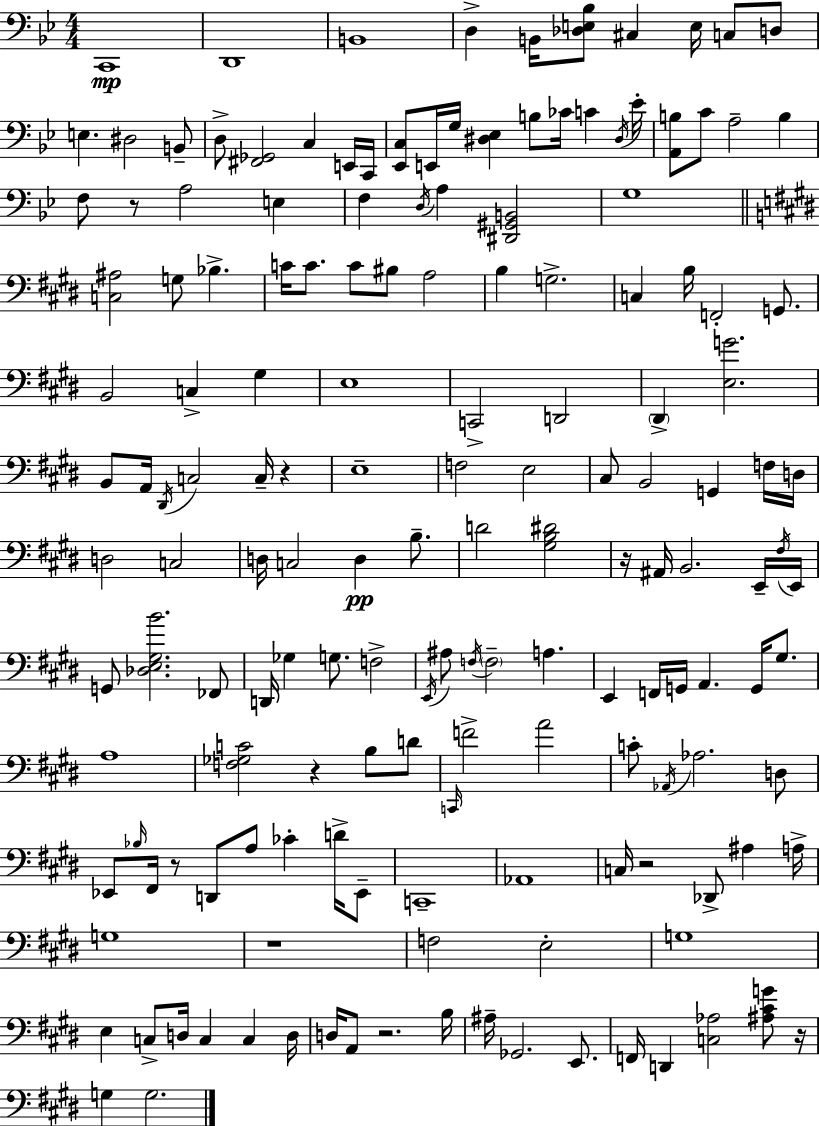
X:1
T:
M:4/4
L:1/8
K:Bb clef=bass
!mp!C,,8 | D,,8 | =B,,8 | !accent!D,2 =B,,/2 [_D,=E,_B,] ^C,2 =E,/2 =C, =D, |
=E,3 ^D,4 !tenuto!=B,, | !accent!D, [^F,,_G,,]4 C,2 =E,,/2 C,,/2 | [E,,C,] =E,,/2 G,/2 [^D,_E,]2 =B, _C/2 =C2 {/^D,/2} ._E/2 | [A,,=B,] C !tenuto!A,4 =B,2 |
F, z A,4 =E,2 | F,2 {/D,/2} A,2 [^D,,^G,,=B,,]4 | G,8 ||
K:E clef=bass
[=C,^A,]4 =G, !accent!_B,3 | =C/2 =C3/2 =C ^B, A,4 | B,2 !accent!=G,6 | =C,2 B,/2 .=F,,4 =G,,3/2 |
B,,4 !accent!=C,2 G,2 | E,8 | !accent!=C,,4 =D,,4 | !accent!D,,2 [E,=G]6 |
B,, A,,/2 {/D,,/2} =C,4 !tenuto!=C,/2 z2 | !tenuto!E,8 | =F,4 E,4 | C, B,,4 =G,,2 =F,/2 =D,/2 |
=D,4 =C,4 | =D,/2 =C,4 !pp!=D,2 !tenuto!B,3/2 | =D4 [G,B,^D]4 | z/2 ^A,,/2 B,,6 !tenuto!E,,/2 {/F,/2} E,,/2 |
=G,, [_D,E,^G,B]6 _F,, | =D,,/2 _G,2 =G,3/2 !accent!=F,4 | {/E,,/2} ^A, {/=F,/2} !tenuto!=F,4 =A,3 | E,,2 =F,,/2 =G,,/2 A,,3 =G,,/2 ^G,3/2 |
A,8 | [=F,_G,=C]4 z2 B, =D | {=C,,/2} !accent!=F4 A4 | .=C {/_A,,/2} _A,6 =D, |
_E,, {_B,/2} F,,/2 z =D,, A, ._C2 !accent!=D/2 !tenuto!_E,, | !tenuto!=C,,8 | _A,,8 | =C,/2 z4 !accent!_D,, ^A,2 !accent!=A,/2 |
=G,8 | z8 | =F,4 .E,4 | =G,8 |
E,2 !accent!=C, =D,/2 =C,2 =C,2 =D,/2 | =D,/2 A,, z6 B,/2 | !tenuto!^A,/2 _G,,6 E,,3/2 | =F,,/2 =D,,2 [=C,_A,]4 [^A,^C=G] z/2 |
=G,2 =G,6 |]